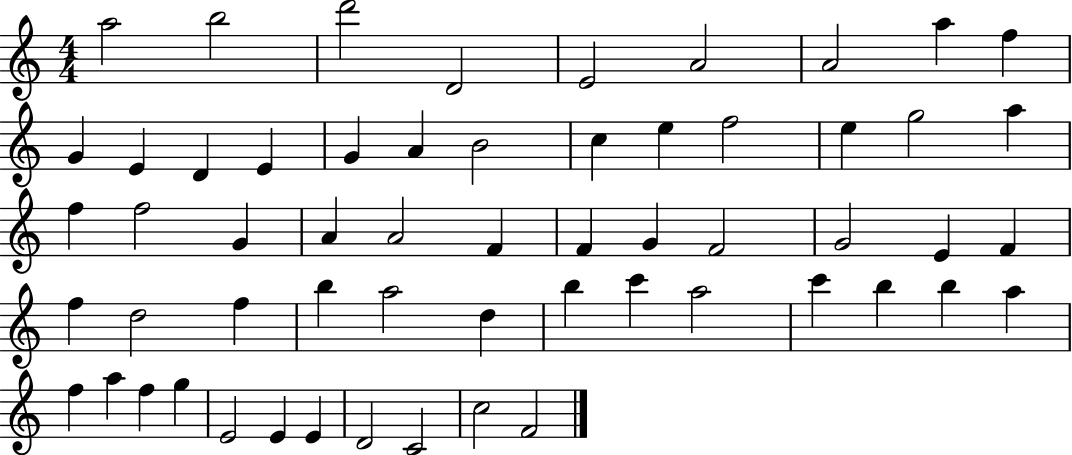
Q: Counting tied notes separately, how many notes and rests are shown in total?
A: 58